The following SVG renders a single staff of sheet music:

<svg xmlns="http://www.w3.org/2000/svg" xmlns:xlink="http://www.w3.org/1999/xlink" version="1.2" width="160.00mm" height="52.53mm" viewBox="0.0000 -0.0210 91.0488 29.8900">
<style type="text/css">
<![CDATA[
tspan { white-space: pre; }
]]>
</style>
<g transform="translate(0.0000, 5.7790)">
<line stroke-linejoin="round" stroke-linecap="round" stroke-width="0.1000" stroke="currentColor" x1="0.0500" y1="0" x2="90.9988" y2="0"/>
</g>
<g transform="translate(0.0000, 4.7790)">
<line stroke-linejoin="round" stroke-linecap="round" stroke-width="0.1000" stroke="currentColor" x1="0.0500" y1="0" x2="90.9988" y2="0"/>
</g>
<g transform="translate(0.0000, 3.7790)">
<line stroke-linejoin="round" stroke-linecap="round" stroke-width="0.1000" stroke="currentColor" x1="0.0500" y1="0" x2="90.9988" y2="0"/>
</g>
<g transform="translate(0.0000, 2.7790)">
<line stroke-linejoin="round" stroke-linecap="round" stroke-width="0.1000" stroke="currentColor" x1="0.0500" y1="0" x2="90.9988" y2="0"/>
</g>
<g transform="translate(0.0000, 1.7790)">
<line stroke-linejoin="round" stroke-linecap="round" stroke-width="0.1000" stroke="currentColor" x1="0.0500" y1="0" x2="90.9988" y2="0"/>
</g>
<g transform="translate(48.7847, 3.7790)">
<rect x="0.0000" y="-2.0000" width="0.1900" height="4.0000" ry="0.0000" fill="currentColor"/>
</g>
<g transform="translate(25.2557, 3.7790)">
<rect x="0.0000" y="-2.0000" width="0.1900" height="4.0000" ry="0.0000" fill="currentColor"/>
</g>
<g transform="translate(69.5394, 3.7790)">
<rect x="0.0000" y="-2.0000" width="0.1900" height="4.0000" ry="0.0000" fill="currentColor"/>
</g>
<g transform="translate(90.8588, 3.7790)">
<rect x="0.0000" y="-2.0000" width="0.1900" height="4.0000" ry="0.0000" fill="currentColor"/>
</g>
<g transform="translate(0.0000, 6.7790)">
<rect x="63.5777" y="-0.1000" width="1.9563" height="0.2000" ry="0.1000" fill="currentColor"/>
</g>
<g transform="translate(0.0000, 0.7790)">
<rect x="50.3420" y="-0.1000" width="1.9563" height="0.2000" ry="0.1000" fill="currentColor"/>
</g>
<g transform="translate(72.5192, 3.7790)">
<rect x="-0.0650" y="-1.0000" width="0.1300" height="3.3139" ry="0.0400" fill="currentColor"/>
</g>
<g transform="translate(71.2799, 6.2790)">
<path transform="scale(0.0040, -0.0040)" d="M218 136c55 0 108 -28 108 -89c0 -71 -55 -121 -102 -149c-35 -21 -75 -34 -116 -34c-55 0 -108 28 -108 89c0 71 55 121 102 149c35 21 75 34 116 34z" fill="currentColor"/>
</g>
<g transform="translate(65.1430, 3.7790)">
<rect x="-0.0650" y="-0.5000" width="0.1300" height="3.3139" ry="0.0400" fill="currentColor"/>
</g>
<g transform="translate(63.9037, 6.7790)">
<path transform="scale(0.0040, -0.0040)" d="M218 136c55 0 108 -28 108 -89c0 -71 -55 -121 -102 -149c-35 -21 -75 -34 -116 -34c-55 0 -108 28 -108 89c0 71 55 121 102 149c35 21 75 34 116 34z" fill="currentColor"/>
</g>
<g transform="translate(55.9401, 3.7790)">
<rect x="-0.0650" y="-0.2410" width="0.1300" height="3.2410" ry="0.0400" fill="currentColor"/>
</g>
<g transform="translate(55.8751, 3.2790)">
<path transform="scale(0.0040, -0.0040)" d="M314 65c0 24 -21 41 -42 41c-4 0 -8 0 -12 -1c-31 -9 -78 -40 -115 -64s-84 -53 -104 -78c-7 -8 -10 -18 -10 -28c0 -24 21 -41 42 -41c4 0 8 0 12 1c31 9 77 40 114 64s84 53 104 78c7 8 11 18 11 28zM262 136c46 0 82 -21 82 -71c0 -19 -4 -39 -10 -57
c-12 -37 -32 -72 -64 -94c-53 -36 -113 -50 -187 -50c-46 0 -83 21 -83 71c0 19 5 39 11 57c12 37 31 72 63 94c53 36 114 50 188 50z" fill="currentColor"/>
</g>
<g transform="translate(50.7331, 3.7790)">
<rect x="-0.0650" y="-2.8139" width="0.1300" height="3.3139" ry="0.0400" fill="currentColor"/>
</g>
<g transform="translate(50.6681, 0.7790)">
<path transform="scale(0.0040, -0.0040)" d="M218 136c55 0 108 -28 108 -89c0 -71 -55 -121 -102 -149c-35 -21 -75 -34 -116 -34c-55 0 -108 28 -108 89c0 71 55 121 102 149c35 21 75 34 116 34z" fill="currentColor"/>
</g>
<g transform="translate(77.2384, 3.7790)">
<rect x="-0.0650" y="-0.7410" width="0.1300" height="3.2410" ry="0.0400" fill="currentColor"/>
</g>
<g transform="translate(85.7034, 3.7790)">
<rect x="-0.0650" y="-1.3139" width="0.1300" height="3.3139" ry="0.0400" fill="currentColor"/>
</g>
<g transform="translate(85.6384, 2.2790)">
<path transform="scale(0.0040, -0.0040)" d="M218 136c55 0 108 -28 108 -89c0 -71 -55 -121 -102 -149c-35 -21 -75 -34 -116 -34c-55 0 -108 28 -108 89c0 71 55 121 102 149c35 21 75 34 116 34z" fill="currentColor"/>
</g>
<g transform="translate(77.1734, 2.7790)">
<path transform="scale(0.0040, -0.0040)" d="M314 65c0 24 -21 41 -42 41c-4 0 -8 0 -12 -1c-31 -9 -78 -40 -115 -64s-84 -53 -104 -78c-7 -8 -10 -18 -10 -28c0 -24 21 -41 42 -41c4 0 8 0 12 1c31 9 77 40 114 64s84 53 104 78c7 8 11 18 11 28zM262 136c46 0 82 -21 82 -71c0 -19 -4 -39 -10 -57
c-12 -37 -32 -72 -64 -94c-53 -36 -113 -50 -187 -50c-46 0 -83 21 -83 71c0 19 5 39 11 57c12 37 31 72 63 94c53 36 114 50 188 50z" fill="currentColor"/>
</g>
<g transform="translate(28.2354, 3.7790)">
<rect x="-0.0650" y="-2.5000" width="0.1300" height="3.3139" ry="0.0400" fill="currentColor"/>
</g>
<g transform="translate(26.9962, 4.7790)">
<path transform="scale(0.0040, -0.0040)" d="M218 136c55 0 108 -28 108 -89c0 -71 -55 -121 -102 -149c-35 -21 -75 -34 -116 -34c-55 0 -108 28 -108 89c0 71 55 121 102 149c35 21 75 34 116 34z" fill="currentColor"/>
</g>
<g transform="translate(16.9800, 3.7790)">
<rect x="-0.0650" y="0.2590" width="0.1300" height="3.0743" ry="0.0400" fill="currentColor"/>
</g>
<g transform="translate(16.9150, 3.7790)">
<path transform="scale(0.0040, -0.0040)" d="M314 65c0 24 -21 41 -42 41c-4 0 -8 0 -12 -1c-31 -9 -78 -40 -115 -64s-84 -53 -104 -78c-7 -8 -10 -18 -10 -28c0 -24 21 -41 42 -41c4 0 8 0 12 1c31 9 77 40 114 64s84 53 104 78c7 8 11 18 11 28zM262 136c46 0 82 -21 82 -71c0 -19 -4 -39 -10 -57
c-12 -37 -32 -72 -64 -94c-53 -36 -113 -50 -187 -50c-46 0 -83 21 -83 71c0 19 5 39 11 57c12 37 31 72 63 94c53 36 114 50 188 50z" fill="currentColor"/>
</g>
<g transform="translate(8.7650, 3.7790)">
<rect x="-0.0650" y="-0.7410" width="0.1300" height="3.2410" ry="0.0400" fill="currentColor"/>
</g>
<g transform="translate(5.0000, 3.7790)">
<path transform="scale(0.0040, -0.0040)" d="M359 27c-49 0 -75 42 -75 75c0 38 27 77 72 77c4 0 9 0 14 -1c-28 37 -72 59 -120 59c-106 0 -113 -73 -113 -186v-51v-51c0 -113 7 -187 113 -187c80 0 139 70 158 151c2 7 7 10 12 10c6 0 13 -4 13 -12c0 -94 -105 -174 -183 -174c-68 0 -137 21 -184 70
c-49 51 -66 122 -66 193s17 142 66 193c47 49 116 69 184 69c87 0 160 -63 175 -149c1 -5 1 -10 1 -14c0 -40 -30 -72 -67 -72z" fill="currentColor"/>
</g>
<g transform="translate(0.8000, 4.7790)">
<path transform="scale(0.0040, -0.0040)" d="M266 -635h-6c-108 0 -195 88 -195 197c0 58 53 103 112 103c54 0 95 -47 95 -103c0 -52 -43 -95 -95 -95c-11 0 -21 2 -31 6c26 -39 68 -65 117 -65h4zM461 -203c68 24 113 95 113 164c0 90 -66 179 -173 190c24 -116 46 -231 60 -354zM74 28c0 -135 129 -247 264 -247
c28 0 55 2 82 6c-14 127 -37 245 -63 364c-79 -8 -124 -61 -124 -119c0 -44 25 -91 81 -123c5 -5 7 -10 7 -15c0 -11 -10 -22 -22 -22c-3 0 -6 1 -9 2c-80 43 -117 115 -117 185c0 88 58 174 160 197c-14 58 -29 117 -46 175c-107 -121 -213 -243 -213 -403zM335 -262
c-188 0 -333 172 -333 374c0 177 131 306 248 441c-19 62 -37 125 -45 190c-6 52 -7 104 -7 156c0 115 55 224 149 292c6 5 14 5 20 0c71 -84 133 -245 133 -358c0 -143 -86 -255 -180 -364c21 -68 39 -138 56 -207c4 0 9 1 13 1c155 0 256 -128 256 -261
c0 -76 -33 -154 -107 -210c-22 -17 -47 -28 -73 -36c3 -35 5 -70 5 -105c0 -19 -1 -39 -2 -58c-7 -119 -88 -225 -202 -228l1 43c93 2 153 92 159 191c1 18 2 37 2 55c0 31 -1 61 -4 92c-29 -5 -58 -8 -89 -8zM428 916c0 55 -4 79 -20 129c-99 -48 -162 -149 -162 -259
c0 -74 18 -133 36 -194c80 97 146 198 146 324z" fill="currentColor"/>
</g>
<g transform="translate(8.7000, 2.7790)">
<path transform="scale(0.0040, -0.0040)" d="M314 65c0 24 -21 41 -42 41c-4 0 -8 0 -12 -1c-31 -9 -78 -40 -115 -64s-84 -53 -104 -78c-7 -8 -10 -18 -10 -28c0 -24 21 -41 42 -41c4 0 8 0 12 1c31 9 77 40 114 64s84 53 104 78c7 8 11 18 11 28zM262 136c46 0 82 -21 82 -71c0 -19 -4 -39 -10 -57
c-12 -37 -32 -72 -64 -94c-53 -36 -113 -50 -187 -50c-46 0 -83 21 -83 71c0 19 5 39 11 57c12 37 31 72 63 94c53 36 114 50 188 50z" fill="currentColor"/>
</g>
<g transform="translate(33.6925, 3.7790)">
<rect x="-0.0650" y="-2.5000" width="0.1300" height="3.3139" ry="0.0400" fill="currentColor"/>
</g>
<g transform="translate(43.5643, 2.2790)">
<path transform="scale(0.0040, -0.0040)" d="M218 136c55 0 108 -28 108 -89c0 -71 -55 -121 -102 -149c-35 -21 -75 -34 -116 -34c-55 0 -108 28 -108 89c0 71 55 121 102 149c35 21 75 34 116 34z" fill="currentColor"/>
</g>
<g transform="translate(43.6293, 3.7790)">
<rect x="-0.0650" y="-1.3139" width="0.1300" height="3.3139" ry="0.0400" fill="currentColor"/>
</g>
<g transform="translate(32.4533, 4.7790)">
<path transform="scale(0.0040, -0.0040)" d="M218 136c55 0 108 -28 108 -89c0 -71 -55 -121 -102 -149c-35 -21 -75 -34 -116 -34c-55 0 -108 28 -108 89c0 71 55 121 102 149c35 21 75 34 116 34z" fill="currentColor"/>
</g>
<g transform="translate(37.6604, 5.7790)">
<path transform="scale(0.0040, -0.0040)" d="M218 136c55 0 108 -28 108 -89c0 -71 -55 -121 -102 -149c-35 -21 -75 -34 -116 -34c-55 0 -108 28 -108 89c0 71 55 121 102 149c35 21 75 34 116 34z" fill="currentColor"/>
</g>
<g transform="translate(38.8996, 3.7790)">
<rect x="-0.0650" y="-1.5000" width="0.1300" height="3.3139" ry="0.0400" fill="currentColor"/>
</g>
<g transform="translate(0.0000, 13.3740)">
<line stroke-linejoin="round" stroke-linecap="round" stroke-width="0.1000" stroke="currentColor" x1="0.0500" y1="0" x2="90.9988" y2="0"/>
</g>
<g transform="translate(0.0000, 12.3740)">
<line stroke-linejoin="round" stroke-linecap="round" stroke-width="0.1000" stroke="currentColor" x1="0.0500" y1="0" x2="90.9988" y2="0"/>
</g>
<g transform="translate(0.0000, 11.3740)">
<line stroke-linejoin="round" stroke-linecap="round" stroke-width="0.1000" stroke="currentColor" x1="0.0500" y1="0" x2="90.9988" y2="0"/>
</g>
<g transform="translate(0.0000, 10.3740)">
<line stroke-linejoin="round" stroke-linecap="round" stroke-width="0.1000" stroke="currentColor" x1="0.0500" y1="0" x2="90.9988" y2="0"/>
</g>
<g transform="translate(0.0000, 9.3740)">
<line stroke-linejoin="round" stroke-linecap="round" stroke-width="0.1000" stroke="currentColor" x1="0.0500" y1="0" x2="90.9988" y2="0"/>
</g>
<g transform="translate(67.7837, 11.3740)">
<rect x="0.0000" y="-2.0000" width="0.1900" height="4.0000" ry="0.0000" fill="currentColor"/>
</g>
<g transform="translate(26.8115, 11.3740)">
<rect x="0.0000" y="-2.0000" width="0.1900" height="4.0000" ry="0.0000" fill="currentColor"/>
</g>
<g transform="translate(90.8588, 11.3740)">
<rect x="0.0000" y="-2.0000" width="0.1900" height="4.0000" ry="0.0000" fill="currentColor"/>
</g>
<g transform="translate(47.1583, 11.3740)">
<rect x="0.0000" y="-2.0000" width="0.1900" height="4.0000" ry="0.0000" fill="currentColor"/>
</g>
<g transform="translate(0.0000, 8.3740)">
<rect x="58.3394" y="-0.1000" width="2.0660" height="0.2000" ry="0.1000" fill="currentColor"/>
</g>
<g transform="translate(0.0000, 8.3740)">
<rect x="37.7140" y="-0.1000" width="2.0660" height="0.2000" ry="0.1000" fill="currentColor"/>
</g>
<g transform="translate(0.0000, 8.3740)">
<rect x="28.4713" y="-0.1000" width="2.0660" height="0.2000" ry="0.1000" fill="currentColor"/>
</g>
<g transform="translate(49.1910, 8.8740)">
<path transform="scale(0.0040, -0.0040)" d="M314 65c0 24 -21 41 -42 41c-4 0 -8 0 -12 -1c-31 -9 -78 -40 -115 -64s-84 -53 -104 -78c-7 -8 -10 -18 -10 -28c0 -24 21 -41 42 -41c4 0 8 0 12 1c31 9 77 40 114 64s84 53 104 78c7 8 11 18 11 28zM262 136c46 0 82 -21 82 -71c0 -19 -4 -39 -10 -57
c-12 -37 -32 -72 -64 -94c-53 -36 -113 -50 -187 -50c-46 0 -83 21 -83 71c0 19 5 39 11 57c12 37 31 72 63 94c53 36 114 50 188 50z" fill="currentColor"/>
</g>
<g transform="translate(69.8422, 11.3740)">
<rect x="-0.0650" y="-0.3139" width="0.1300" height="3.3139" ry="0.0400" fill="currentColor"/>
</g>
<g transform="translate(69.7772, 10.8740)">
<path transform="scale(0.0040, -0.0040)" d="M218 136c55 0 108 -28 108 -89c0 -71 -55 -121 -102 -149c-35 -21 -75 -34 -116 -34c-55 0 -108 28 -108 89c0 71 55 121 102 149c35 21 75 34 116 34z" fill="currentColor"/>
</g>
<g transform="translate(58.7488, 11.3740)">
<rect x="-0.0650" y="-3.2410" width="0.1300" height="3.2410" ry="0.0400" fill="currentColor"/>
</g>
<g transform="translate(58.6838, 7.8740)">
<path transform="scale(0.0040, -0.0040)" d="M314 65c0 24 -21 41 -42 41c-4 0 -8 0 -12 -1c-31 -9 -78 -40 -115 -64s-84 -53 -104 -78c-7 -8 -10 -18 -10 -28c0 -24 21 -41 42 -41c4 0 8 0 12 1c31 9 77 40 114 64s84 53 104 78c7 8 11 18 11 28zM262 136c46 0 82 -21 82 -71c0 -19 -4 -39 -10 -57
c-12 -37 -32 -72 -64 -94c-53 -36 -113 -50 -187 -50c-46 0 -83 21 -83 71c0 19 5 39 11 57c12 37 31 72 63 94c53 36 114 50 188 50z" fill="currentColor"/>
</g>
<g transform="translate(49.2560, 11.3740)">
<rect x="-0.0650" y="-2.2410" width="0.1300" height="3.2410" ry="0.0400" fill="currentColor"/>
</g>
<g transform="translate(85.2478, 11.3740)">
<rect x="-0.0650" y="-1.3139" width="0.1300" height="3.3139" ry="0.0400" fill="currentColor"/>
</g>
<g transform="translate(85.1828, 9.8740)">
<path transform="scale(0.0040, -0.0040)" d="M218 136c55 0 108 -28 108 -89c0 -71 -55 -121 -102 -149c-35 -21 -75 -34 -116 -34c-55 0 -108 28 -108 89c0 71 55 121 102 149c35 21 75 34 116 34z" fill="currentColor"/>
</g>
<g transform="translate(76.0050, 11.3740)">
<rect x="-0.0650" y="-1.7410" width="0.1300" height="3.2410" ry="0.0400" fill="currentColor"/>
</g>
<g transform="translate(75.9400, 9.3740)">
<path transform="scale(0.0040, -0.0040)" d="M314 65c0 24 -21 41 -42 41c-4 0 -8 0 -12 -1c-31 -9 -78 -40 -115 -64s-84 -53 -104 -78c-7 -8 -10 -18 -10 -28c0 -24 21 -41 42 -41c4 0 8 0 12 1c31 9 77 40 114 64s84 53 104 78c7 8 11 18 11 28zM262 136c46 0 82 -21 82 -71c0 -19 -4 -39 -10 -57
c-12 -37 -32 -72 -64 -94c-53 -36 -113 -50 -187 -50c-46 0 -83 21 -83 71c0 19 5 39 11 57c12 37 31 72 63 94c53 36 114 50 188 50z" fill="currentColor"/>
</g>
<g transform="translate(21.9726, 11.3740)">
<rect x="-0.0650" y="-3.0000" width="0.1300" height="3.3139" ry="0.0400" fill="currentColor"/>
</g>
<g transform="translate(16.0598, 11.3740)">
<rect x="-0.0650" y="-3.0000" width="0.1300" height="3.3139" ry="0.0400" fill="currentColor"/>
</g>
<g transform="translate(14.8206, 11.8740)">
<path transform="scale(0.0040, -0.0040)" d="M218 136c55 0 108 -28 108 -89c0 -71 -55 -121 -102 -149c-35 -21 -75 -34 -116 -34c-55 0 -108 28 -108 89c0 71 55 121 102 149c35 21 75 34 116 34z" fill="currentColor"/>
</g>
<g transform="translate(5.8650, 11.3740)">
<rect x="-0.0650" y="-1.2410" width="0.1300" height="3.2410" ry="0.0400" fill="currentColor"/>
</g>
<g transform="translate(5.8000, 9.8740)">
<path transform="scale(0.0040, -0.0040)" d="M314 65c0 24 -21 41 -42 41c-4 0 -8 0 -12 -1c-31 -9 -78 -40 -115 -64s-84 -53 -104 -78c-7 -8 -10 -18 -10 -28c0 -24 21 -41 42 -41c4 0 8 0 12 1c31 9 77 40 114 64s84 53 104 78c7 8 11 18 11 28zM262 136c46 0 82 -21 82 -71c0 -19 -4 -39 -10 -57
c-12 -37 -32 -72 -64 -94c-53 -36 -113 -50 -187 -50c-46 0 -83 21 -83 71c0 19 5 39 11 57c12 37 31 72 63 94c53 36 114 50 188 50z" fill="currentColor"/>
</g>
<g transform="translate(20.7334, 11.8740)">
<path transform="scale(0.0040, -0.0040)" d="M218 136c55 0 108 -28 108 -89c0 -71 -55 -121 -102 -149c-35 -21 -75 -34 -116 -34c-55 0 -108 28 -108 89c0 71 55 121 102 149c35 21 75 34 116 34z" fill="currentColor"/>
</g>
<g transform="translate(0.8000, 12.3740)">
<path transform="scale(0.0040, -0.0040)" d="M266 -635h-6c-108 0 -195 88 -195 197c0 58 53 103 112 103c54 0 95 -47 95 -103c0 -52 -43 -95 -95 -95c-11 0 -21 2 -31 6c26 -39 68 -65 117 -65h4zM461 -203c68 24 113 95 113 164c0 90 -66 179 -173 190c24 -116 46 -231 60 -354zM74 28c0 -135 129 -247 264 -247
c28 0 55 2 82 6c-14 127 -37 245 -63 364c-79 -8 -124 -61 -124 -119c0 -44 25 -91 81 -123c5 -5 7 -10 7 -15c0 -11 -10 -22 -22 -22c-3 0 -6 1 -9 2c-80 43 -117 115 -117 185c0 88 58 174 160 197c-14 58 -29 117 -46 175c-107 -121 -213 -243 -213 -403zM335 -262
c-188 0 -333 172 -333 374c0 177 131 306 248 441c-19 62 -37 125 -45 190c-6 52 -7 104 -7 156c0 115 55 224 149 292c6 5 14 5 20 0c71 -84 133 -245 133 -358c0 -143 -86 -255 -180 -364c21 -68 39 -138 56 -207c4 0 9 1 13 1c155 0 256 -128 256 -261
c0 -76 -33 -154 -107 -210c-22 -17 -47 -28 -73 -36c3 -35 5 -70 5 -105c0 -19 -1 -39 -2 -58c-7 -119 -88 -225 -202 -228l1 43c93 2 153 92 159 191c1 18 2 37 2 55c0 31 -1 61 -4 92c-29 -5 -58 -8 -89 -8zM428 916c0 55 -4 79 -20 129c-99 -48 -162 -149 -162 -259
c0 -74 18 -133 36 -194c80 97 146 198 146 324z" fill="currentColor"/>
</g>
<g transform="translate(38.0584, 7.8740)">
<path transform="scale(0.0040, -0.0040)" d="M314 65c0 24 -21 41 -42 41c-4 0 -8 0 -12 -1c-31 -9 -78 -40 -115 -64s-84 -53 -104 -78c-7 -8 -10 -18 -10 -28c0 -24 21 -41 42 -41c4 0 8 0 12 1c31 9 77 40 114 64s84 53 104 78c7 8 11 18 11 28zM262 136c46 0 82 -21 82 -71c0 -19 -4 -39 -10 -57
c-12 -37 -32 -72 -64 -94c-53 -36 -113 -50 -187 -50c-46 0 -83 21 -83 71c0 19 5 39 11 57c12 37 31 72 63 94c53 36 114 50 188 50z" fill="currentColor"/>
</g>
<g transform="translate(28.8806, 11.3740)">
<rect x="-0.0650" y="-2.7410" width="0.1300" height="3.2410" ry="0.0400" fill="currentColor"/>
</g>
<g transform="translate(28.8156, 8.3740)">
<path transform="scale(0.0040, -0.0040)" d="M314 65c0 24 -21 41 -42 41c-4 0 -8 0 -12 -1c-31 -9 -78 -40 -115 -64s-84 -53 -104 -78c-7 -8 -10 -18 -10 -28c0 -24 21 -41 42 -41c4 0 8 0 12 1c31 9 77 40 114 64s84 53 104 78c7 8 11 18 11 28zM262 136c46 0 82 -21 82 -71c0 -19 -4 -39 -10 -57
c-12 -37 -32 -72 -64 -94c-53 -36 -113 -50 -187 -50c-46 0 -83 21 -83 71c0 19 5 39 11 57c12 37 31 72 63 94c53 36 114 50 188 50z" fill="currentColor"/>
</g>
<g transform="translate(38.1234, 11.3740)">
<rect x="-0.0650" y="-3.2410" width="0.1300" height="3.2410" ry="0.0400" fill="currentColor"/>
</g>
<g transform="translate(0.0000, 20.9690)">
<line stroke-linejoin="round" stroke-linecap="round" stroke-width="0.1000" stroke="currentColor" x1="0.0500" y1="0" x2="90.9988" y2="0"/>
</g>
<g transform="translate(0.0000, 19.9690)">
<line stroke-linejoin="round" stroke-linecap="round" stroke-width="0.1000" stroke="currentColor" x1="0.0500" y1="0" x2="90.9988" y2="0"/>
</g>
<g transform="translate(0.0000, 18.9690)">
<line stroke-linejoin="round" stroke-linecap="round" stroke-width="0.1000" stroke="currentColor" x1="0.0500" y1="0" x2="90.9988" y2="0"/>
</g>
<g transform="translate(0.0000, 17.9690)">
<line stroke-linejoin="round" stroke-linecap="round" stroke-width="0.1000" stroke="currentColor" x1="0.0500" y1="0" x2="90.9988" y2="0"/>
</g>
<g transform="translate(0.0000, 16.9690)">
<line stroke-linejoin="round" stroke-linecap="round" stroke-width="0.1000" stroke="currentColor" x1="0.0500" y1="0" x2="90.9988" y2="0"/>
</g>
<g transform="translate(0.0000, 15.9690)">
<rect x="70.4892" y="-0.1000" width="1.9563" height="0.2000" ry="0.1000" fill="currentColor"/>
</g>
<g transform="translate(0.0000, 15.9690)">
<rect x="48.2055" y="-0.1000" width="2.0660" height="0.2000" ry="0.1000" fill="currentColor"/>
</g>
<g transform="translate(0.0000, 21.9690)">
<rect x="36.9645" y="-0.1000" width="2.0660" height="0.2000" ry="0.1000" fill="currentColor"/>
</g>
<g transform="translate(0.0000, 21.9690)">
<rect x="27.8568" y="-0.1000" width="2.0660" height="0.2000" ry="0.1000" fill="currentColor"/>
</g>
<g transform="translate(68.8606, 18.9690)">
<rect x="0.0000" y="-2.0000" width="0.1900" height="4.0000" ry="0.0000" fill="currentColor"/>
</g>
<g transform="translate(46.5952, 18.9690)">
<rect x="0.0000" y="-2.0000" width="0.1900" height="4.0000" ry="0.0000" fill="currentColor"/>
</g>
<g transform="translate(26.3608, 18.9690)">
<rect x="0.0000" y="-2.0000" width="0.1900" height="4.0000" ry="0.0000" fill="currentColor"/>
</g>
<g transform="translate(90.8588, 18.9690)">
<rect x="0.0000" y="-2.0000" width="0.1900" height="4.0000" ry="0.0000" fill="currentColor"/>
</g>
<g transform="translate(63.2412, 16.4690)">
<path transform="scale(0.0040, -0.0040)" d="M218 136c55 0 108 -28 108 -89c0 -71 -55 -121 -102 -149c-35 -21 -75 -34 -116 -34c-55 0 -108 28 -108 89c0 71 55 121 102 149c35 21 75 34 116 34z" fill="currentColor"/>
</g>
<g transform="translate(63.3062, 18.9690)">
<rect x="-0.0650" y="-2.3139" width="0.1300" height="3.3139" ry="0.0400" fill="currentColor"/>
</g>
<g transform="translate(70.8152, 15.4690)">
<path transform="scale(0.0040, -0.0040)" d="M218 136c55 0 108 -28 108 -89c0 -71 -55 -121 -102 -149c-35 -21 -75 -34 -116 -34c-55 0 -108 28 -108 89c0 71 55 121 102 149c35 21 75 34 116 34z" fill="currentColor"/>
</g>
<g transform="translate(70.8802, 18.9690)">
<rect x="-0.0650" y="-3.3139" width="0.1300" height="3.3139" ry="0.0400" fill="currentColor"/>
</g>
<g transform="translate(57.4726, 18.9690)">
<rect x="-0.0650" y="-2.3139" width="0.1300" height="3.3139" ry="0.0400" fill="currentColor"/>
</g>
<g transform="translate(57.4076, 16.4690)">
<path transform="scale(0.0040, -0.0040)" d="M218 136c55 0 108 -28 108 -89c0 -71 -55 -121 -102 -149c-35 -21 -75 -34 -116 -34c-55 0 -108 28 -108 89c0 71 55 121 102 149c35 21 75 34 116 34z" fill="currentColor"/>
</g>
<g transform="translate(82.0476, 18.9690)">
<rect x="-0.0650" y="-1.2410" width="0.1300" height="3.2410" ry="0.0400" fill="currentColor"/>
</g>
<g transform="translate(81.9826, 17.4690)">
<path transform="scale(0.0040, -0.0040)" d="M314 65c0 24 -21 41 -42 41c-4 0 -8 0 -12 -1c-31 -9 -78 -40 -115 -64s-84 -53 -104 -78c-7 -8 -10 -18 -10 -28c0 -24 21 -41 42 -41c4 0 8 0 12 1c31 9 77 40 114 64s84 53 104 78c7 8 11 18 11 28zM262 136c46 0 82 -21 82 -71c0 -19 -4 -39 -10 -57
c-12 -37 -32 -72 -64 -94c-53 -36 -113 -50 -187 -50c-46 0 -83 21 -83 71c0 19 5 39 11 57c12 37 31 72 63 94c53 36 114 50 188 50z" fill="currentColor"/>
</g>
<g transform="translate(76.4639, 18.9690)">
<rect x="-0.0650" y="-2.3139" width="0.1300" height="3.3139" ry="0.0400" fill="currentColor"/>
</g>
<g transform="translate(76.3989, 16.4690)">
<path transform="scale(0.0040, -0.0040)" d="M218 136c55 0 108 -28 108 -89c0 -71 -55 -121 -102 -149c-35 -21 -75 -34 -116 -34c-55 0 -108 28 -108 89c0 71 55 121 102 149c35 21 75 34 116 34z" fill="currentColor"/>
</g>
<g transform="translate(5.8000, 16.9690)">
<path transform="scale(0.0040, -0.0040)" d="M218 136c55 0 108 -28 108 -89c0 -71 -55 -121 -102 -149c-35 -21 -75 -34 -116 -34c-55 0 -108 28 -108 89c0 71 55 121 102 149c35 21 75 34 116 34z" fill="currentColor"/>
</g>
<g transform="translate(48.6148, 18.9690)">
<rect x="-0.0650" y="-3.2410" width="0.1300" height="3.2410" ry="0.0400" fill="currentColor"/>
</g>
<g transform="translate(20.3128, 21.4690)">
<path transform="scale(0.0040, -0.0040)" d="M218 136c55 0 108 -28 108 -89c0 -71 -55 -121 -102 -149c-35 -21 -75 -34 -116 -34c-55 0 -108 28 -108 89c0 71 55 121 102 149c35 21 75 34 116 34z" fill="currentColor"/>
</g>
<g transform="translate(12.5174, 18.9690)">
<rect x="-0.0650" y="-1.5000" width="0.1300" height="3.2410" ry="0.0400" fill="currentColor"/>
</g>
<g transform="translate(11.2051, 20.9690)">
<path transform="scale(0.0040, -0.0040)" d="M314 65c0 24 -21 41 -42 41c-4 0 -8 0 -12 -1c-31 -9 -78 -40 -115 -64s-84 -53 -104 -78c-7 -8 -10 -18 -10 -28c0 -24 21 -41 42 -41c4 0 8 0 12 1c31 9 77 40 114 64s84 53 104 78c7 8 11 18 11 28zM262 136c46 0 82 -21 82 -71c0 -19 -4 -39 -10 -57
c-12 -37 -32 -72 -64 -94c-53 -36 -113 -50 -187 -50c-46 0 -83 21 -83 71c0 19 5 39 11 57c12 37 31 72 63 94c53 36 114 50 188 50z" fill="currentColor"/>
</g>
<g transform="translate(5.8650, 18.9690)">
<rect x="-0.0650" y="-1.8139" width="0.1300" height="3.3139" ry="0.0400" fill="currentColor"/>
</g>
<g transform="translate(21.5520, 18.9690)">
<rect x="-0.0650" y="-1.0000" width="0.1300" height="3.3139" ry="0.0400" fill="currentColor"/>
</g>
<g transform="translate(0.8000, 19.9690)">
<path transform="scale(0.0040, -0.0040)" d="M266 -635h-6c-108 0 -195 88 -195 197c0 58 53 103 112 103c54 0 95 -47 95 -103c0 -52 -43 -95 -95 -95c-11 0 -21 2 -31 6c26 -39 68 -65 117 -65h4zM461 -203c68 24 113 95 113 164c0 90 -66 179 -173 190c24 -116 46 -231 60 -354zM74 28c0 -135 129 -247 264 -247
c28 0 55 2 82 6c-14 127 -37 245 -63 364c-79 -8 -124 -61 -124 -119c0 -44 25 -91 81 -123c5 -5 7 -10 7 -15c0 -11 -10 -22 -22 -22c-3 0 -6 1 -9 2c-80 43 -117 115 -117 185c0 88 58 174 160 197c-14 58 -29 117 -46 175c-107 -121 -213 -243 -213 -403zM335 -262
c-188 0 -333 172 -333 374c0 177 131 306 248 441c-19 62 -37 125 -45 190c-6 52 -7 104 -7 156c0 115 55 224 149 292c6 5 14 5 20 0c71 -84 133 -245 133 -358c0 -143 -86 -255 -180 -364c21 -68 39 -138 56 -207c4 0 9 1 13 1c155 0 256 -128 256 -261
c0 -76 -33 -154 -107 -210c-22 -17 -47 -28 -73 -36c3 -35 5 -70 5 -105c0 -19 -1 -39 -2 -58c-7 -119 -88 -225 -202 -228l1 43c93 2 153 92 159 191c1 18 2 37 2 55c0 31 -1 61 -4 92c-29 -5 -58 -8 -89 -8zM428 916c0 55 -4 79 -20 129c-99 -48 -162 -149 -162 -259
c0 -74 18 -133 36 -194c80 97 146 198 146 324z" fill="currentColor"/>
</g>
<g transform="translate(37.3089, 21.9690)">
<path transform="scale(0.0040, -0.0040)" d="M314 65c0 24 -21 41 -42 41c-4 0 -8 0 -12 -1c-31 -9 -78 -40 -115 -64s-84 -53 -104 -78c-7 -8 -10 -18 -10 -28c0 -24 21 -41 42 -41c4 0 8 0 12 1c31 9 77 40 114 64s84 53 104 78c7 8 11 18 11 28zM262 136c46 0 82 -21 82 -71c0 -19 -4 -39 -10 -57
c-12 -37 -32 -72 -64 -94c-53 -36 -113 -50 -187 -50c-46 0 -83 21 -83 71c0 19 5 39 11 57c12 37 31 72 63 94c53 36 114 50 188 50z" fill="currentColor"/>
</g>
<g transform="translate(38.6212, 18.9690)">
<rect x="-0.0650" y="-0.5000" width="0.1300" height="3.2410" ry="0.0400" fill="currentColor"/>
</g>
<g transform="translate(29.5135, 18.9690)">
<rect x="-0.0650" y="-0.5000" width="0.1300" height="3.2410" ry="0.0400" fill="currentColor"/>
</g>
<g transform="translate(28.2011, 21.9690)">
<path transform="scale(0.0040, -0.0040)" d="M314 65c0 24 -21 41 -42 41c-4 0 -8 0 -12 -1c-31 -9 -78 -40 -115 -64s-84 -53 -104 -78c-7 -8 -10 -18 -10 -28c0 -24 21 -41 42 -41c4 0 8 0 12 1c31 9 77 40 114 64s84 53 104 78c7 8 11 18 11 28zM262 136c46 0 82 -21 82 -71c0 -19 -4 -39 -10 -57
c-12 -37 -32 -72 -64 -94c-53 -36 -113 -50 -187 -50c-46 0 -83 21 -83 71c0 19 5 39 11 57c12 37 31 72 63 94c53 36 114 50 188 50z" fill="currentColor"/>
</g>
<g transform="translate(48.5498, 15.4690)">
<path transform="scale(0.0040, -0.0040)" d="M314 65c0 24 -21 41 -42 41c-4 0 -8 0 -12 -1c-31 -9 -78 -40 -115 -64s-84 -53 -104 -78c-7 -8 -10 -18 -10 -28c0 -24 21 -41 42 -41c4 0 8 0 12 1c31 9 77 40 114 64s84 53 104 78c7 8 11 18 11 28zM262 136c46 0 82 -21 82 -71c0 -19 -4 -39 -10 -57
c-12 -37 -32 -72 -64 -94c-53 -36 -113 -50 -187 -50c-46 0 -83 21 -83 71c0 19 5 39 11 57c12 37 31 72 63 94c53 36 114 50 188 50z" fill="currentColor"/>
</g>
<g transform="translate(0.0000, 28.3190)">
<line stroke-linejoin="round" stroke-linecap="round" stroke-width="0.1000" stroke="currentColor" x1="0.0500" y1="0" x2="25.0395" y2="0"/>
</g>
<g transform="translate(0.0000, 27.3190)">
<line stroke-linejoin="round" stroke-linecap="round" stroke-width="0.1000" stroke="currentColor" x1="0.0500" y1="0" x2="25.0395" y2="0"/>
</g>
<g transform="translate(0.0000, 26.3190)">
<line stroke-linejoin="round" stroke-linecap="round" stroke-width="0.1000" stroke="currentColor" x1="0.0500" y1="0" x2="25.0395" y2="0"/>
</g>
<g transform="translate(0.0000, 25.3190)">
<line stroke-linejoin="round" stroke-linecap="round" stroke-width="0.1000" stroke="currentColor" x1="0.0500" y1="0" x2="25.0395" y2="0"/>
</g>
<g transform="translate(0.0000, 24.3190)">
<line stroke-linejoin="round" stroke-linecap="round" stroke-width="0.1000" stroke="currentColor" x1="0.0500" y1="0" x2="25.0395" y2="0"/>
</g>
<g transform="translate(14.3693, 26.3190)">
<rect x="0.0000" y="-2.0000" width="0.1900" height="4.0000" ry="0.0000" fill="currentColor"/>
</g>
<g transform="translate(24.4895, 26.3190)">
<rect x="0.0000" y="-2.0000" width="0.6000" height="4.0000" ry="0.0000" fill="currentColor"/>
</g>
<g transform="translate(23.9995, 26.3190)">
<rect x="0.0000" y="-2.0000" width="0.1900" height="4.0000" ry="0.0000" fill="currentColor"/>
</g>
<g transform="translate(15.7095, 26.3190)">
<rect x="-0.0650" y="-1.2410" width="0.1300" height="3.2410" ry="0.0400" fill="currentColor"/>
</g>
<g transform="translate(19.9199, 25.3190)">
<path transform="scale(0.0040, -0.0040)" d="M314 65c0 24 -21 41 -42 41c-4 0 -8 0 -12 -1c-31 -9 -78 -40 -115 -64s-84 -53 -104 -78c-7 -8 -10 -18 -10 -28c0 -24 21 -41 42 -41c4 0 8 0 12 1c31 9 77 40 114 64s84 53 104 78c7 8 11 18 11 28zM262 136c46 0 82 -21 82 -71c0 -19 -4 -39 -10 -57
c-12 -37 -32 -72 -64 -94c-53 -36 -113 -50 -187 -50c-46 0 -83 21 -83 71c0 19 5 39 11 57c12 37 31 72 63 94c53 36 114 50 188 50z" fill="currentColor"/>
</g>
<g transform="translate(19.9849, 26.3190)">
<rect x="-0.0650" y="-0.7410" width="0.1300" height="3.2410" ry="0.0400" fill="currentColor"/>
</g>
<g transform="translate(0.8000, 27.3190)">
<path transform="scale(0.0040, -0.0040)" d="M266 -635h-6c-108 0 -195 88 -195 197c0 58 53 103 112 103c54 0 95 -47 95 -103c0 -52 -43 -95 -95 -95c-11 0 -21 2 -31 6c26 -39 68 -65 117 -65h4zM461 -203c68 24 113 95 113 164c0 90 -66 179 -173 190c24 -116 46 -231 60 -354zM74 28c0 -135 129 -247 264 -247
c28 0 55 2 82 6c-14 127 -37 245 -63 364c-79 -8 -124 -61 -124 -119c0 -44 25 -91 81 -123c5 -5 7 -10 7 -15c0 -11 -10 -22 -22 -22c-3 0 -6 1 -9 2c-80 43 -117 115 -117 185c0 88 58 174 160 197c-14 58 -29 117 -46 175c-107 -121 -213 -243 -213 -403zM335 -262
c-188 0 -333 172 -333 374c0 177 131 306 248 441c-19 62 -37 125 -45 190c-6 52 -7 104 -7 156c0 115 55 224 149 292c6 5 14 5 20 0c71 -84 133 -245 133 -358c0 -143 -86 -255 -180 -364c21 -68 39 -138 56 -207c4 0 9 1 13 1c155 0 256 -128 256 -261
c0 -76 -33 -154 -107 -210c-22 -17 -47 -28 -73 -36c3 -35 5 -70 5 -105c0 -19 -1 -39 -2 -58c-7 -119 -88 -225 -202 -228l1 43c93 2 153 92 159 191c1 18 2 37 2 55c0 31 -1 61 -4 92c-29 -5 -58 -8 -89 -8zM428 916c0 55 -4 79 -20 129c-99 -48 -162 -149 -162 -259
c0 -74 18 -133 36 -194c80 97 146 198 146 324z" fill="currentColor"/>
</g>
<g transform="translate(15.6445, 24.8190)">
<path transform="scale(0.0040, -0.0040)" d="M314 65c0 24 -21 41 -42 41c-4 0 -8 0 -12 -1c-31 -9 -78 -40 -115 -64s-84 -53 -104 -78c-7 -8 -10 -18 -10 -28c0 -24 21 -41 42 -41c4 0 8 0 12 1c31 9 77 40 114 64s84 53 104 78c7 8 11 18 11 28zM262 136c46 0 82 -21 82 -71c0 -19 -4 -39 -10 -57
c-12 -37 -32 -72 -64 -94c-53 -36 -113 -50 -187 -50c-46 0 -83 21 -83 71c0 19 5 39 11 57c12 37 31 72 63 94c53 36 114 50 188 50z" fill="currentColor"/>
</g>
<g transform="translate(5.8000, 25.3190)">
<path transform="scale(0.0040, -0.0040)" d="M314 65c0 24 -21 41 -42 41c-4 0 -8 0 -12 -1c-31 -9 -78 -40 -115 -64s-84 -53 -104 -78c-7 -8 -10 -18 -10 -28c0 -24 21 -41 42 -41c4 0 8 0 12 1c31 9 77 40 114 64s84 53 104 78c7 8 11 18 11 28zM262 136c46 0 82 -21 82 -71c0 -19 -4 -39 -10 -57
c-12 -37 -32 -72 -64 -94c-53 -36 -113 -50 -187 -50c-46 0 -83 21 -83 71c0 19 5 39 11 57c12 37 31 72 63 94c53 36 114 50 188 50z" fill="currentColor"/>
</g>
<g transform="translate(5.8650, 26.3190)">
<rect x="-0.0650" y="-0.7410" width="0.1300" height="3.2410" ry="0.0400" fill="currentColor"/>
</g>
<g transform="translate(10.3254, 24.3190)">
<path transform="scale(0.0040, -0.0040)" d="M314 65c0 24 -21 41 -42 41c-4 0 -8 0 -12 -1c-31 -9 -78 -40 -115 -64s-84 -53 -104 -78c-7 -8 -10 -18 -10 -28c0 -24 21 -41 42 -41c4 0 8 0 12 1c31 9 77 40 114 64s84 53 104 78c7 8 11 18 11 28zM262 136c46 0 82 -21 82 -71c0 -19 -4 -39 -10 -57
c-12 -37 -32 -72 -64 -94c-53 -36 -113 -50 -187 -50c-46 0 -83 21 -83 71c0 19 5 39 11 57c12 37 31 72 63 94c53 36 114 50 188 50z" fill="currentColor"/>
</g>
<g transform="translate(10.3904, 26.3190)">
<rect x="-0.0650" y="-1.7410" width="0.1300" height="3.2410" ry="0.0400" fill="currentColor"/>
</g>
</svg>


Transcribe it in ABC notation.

X:1
T:
M:C
L:1/8
K:C
d4 B4 | G2 G2 E2 e2 | a2 c4 C2 | D2 d4 e2 |
e4 A2 A2 | a4 b4 | g4 b4 | c2 f4 e2 |
f2 E4 D2 | C4 C4 | b4 g2 g2 | b2 g2 e4 |
d4 f4 | e4 d4 |]